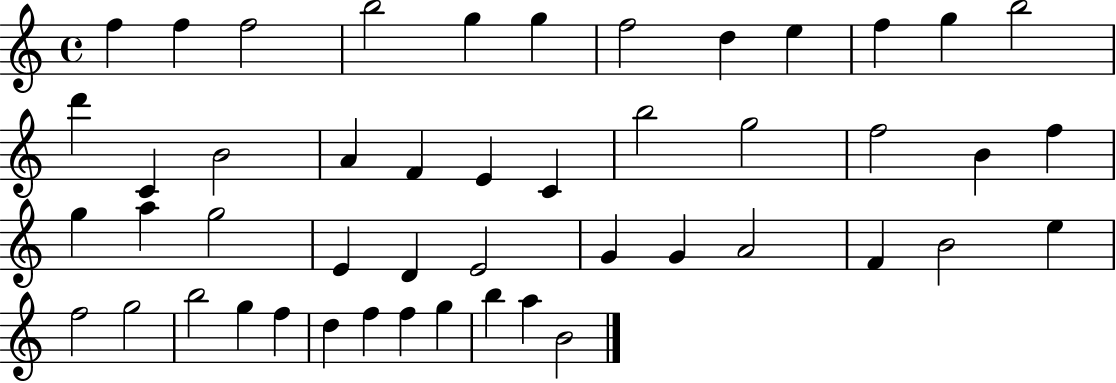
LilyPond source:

{
  \clef treble
  \time 4/4
  \defaultTimeSignature
  \key c \major
  f''4 f''4 f''2 | b''2 g''4 g''4 | f''2 d''4 e''4 | f''4 g''4 b''2 | \break d'''4 c'4 b'2 | a'4 f'4 e'4 c'4 | b''2 g''2 | f''2 b'4 f''4 | \break g''4 a''4 g''2 | e'4 d'4 e'2 | g'4 g'4 a'2 | f'4 b'2 e''4 | \break f''2 g''2 | b''2 g''4 f''4 | d''4 f''4 f''4 g''4 | b''4 a''4 b'2 | \break \bar "|."
}